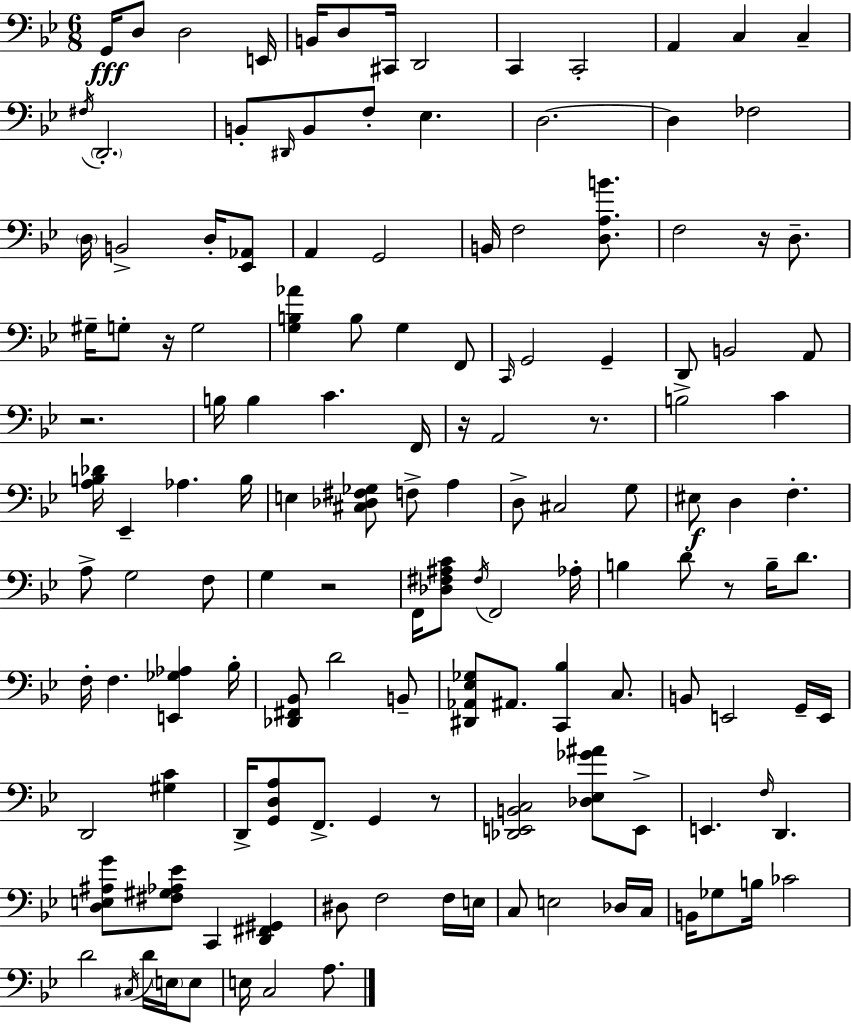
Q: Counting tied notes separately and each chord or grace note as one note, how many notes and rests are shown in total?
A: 140